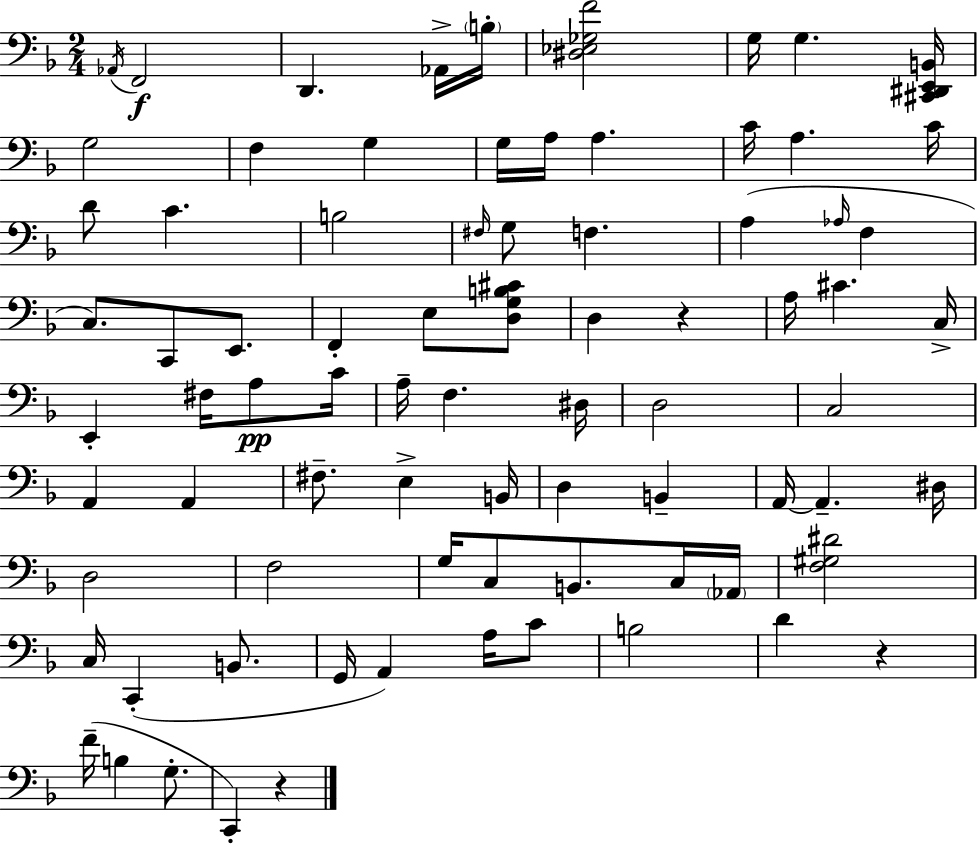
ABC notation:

X:1
T:
M:2/4
L:1/8
K:F clef=bass
{/_A,,/2} !f!F,,4 | D,,3 !accent!_A,,/2 .=B,/2 | [^D,_E,_G,F]4 | G,/2 G,3 [^C,,^D,,E,,=B,,]/2 |
G,4 | F,2 G,2 | G,/2 A,/2 A,3 | C/2 A,3 C/2 |
D C3 | =B,4 | {^F,/2} G, =F,3 | (A,2 {_A,/2} F,2 |
C,3/2) C,, E,,3/2 | .F,,2 E, [D,G,=B,^C] | D,2 z2 | A,/2 ^C3 !accent!=C,/2 |
.E,,2 ^F,/2 !pp!A, C/2 | !tenuto!A,/2 F,3 ^D,/2 | D,4 | C,4 |
A,,2 A,,2 | !tenuto!^F,3/2 !accent!E,2 =B,,/2 | D,2 !tenuto!=B,,2 | A,,/2- !tenuto!A,,3 ^D,/2 |
D,4 | F,4 | G,/2 C, =B,,3/2 C,/2 _A,,/2 | [F,^G,^D]4 |
C,/2 (.C,,2 =B,,3/2 | G,,/2 A,,2) A,/2 C | =B,4 | D2 z2 |
(!tenuto!F/2 =B,2 .G,3/2 | .C,,2) z2 |]